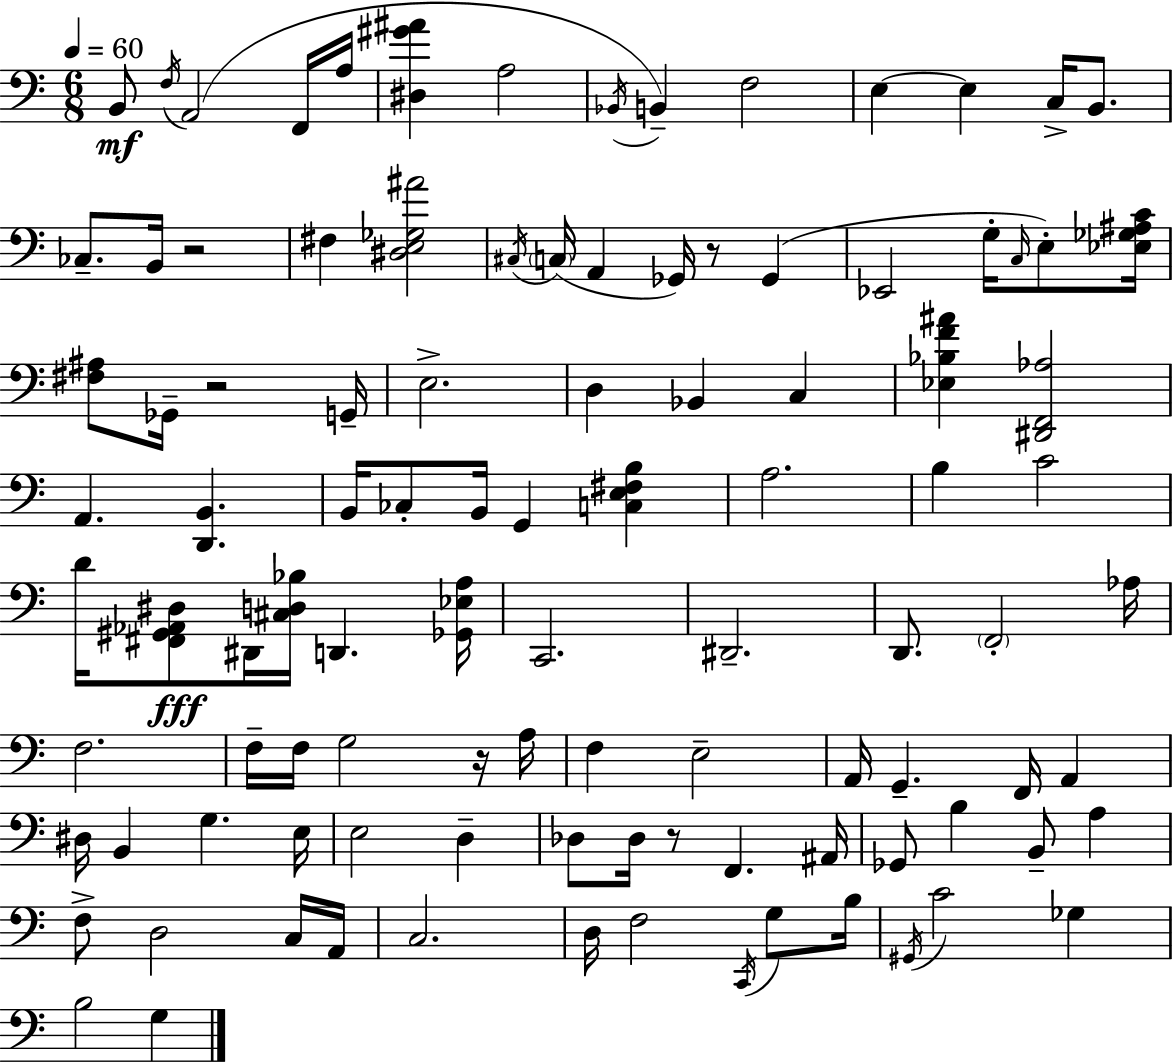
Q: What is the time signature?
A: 6/8